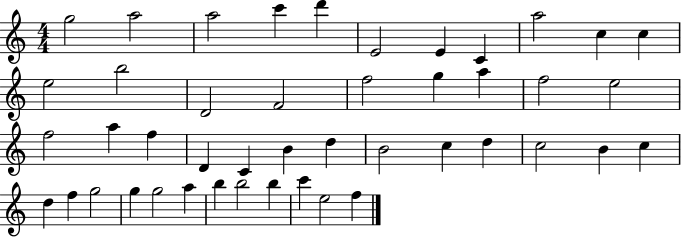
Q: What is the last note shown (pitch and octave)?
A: F5